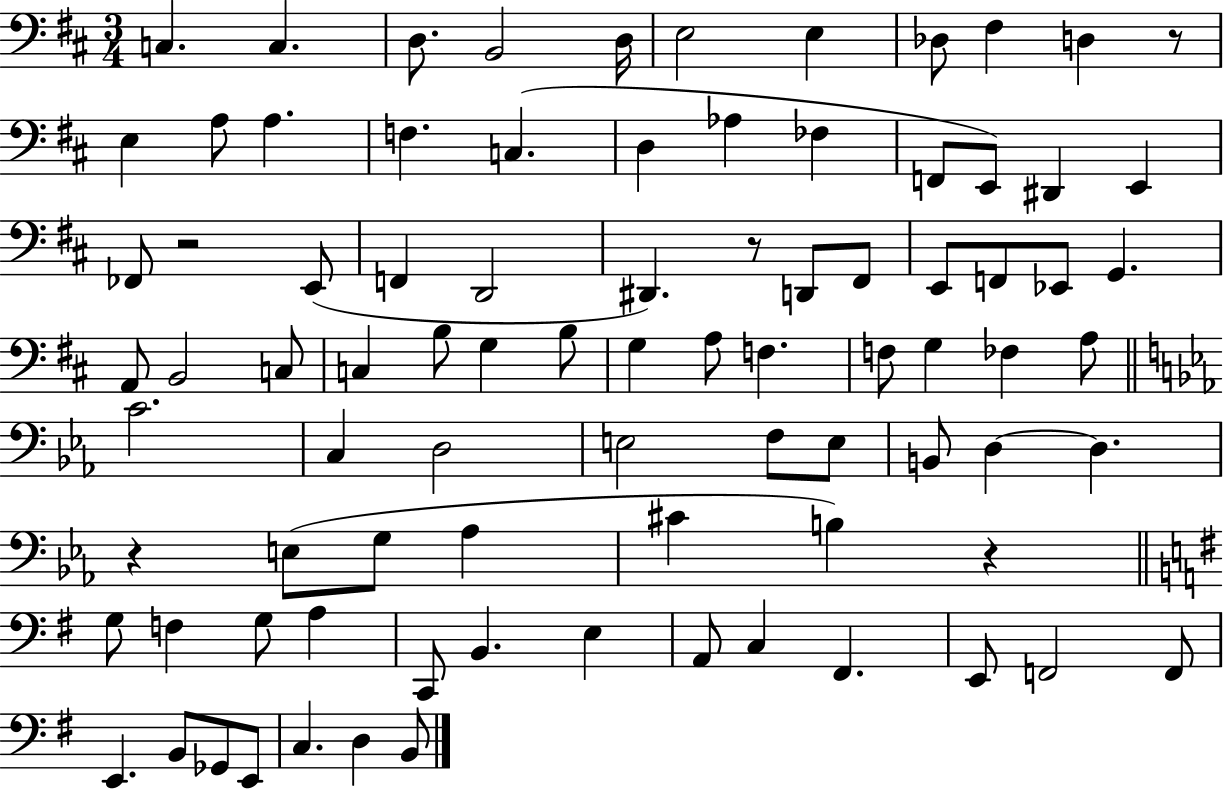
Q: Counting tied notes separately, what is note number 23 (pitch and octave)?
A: Fb2